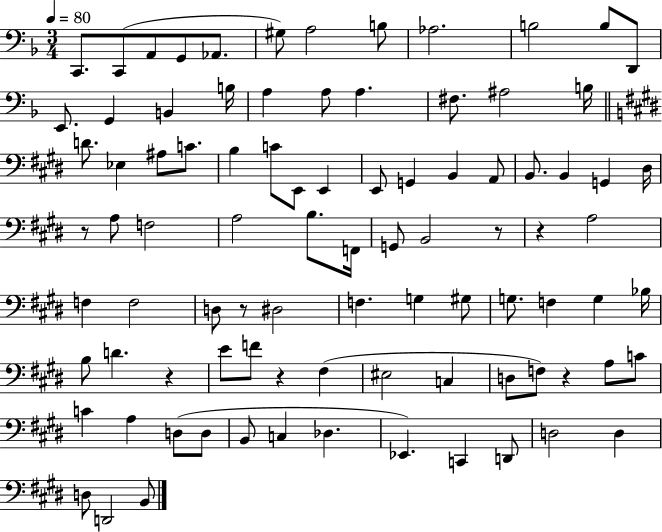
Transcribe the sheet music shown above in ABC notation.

X:1
T:
M:3/4
L:1/8
Q:1/4=80
K:F clef=bass
C,,3/2 (C,, A,, G,, _A,,3/2 | ^G,) A,4 =B, | _A,6 | =B,4 =B, D,, |
E,,3/2 G,,2 =B,,2 =B,/2 | A,2 A, A,3 | ^F,3/2 ^A,4 =B,/2 ||
K:E clef=bass
=D3/2 _E,2 ^A, =C3/2 | B,2 =C E,, E,,2 | E,, =G,,2 B,,2 A,, | B,,3/2 B,,2 =G,,2 D,/2 |
z A, =F,4 | A,4 B,3/2 =F,,/2 | =G,, B,,4 z | z2 A,4 |
=F,2 =F,4 | =D, z ^D,4 | =F,3 =G,2 ^G, | =G,3/2 =F,2 =G,2 _B,/2 |
B, =D3 z2 | E =F z2 (^F,2 | ^E,4 =C,2 | =D, =F,) z2 A, =C |
=C2 A,2 (=D, =D, | B,, =C,2 _D,3 | _E,,3) =C,,2 =D,, | =D,4 =D,2 |
=D, =D,,4 B,, |]